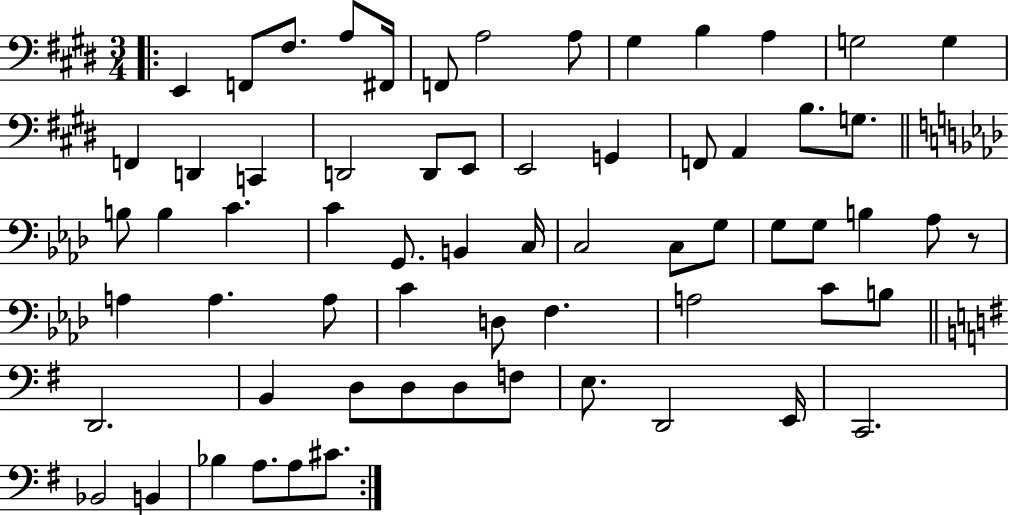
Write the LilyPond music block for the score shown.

{
  \clef bass
  \numericTimeSignature
  \time 3/4
  \key e \major
  \repeat volta 2 { \bar ".|:" e,4 f,8 fis8. a8 fis,16 | f,8 a2 a8 | gis4 b4 a4 | g2 g4 | \break f,4 d,4 c,4 | d,2 d,8 e,8 | e,2 g,4 | f,8 a,4 b8. g8. | \break \bar "||" \break \key f \minor b8 b4 c'4. | c'4 g,8. b,4 c16 | c2 c8 g8 | g8 g8 b4 aes8 r8 | \break a4 a4. a8 | c'4 d8 f4. | a2 c'8 b8 | \bar "||" \break \key e \minor d,2. | b,4 d8 d8 d8 f8 | e8. d,2 e,16 | c,2. | \break bes,2 b,4 | bes4 a8. a8 cis'8. | }
}